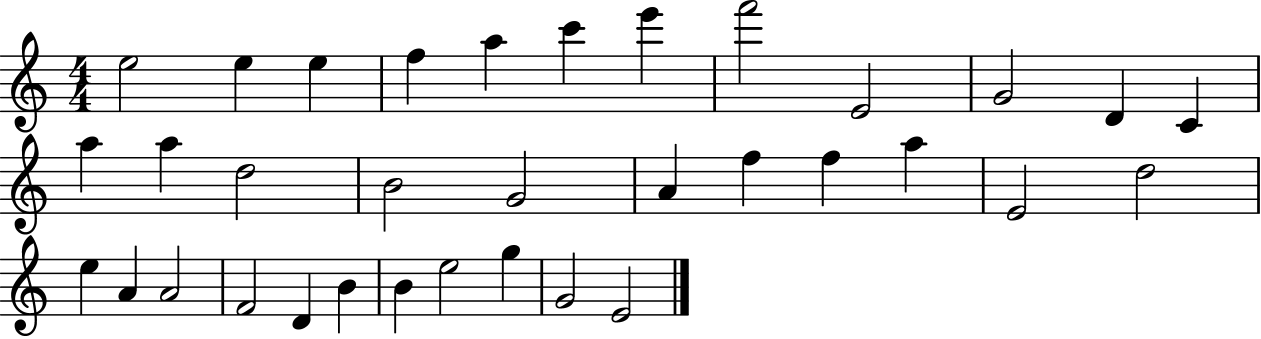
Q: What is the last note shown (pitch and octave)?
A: E4